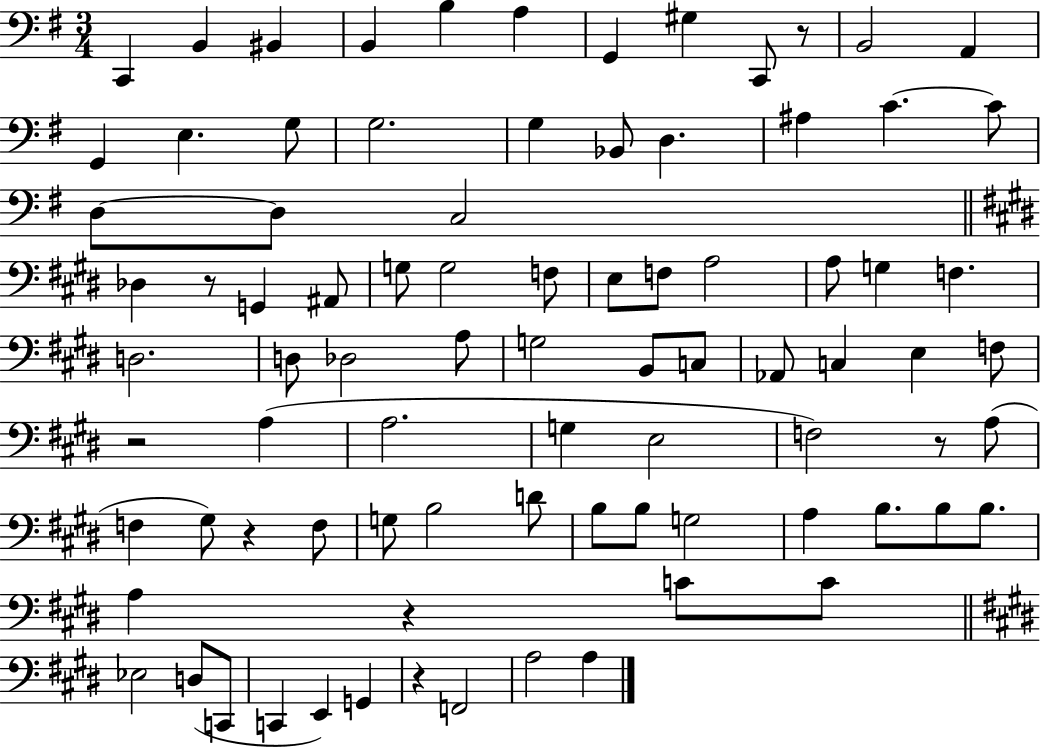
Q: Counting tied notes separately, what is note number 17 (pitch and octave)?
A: Bb2